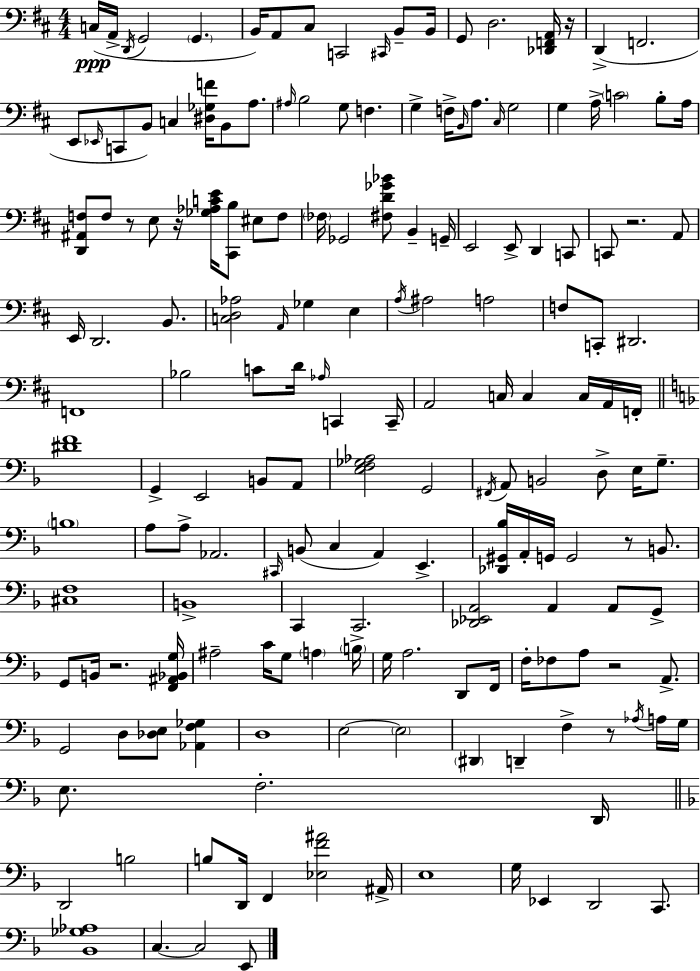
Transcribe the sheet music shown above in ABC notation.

X:1
T:
M:4/4
L:1/8
K:D clef=bass
(!ppp!=C,/2 !accent!A,,/2 {/D,,/2} G,,4 G,,3 | B,,/2) A,, C, =C,,4 {^C,,/2} !tenuto!B,, B,,/2 | G,, D,6 [_D,,=F,,A,,]/2 z/2 | (!accent!D,,2 =F,,6 |
E,, {_E,,/2} =C,, B,,) =C,2 [^D,_G,=F]/2 B,, A,3/2 | {^A,/2} B,4 G, =F,3 | !accent!G,2 !accent!=F,/2 {B,,/2} A,3/2 {C,/2} G,4 | G,2 !accent!A,/2 =C4 .B, A,/2 |
[D,,^A,,=F,] =F, z E, z/2 [_G,_A,=CE]/2 [^C,,B,] ^E, =F, | _F,/2 _G,,4 [^F,D_G_B] !tenuto!=B,,2 !tenuto!=G,,/2 | E,,4 !accent!E,, D,,2 =C,, | =C,, z6 A,, |
E,,/2 D,,6 B,,3/2 | [=C,D,_A,]4 {=A,,/2} _G,2 E,2 | {/A,/2} ^A,4 =A,4 | =F, .=C,, ^D,,6 |
=F,,8 | _B,4 =C D/2 {_A,/2} =C,,2 !tenuto!=C,,/2 | A,,4 =C,/2 =C,2 =C,/2 A,,/2 .=F,,/2 ||
K:Dm clef=bass
[^DF]8 | !accent!G,,2 E,,4 =B,, A,, | [E,F,_G,_A,]4 =G,,4 | {/^F,,/2} A,, =B,,4 !accent!D, E,/2 !tenuto!G,3/2 |
=B,8 | A, !accent!A, _A,,6 | {^C,,/2} (=B,, =C,2 A,,2) !accent!E,,3 | [_D,,^G,,B,]/2 .A,,/2 =G,,/2 =G,,4 z =B,,3/2 |
[^C,F,]8 | !accent!=B,,8 | C,,2 C,,6 | [_D,,_E,,A,,]4 A,,2 A,, !accent!G,, |
G,, =B,,/2 z6 [F,,^A,,_B,,G,]/2 | !tenuto!^A,4 C/2 G, =A,2 !accent!=B,/2 | G,/2 A,6 D,, F,,/2 | .F,/2 _F, A, z4 !accent!A,,3/2 |
G,,4 D, [_D,E,] [_A,,F,_G,]2 | D,8 | E,4- E,4 | ^D,,2 !tenuto!=D,,2 !accent!F,2 z {/_A,/2} =A,/2 G,/2 |
E,3/2 .F,6 D,,/2 ||
K:F clef=bass
D,,4 =B,4 | =B, D,,/2 F,,2 [_E,F^A]4 !accent!^A,,/2 | E,8 | G,/2 _E,,2 D,,4 C,,3/2 |
[B,,_G,_A,]8 | C,3- C,4 E,, |]